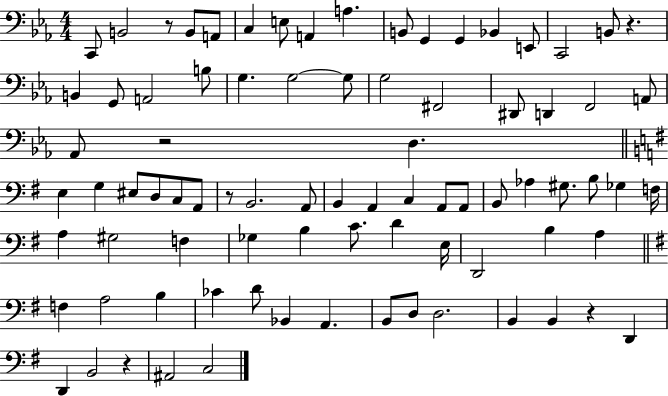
X:1
T:
M:4/4
L:1/8
K:Eb clef=bass
C,, =B,,4 z =B,, =A,, | C,2 =E, =A,,2 =A,3 | =B,, G,,2 G,,2 _B,,2 =E,, | C,,4 =B,, z3 |
=B,,2 G,, =A,,4 =B, | G,3 G,4- G, | G,4 ^F,,4 | ^D,, =D,,2 F,,4 =A,, |
A,, z4 D,3 ||
K:Em clef=bass
E,2 G,2 ^E, D, C, A,, | z B,,6 A,, | B,,2 A,,2 C,2 A,, A,, | B,, _A,2 ^G,3/2 B, _G,2 =F,/2 |
A,2 ^G,4 =F,2 | _G,2 B,2 C3/2 D2 E,/2 | D,,4 B,2 A,2 ||
K:Em clef=bass
=F,2 A,4 B,2 | _C2 D _B,,2 A,,3 | B,, D, D,6 | B,,2 B,,2 z2 D,,2 |
D,,2 B,,4 z2 | ^A,,4 C,4 |]